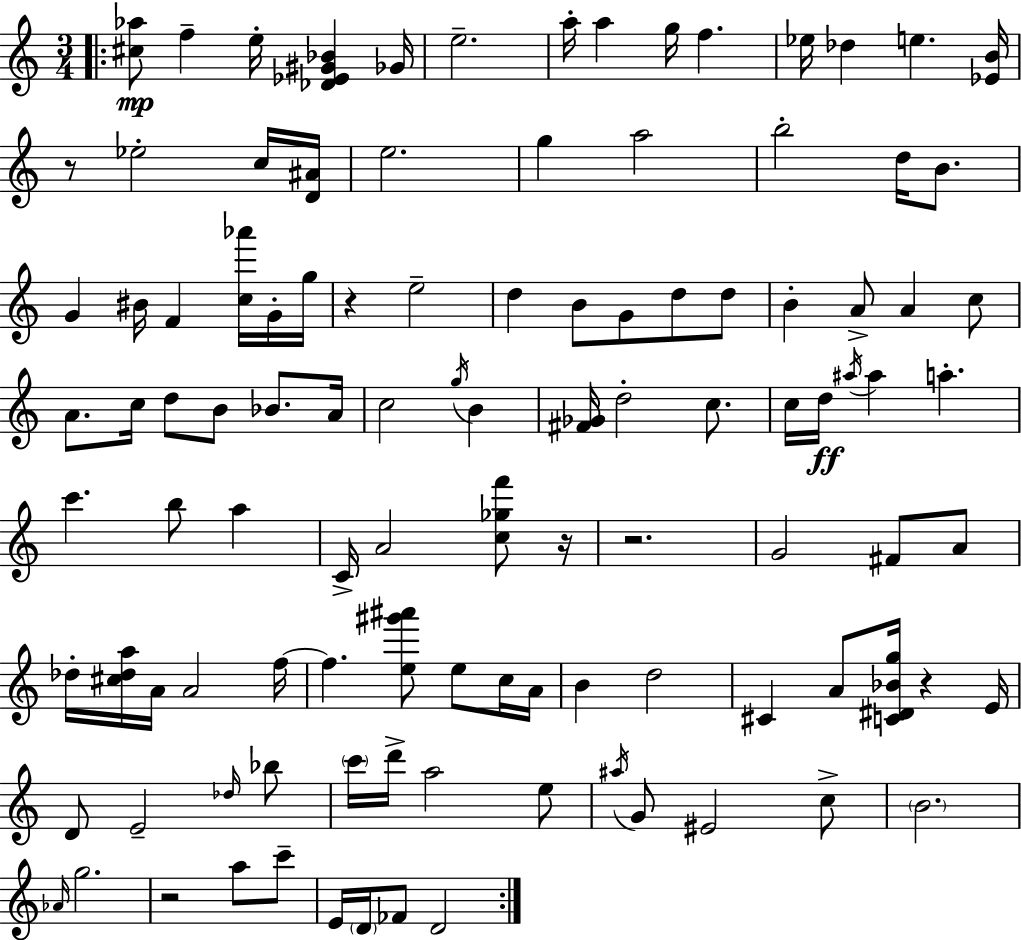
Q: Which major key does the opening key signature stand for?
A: C major